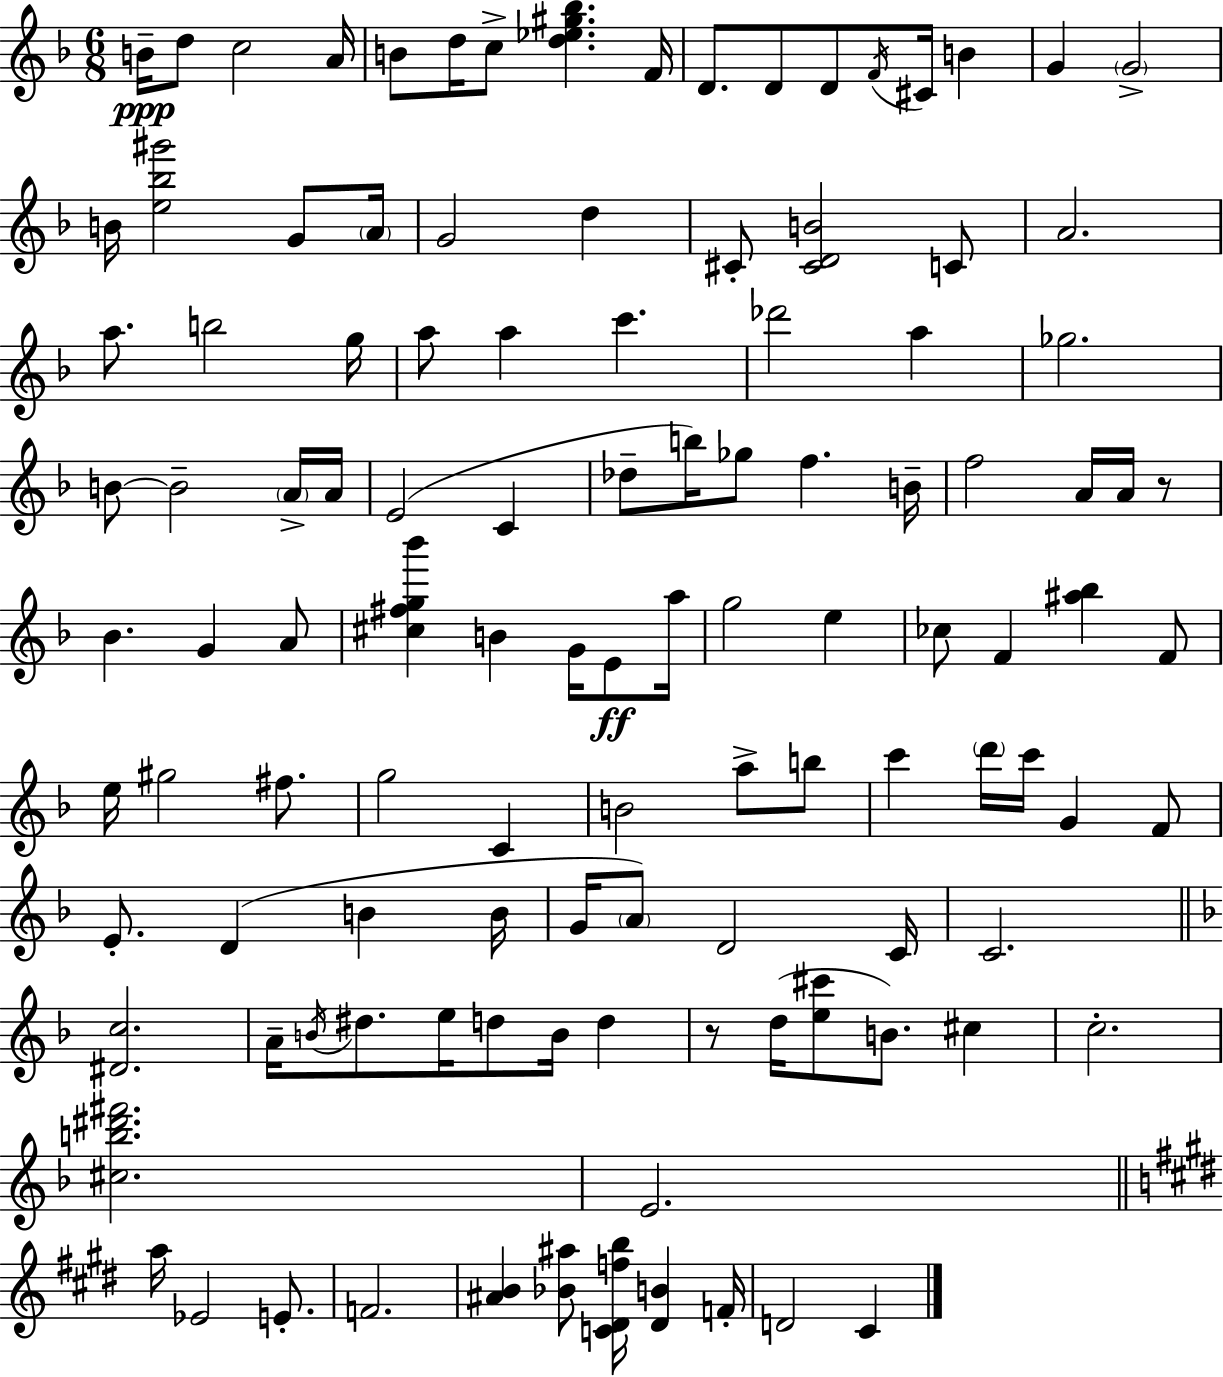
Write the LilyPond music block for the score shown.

{
  \clef treble
  \numericTimeSignature
  \time 6/8
  \key d \minor
  b'16--\ppp d''8 c''2 a'16 | b'8 d''16 c''8-> <d'' ees'' gis'' bes''>4. f'16 | d'8. d'8 d'8 \acciaccatura { f'16 } cis'16 b'4 | g'4 \parenthesize g'2-> | \break b'16 <e'' bes'' gis'''>2 g'8 \parenthesize a'16 | g'2 d''4 | cis'8-. <cis' d' b'>2 c'8 | a'2. | \break a''8. b''2 g''16 | a''8 a''4 c'''4. | des'''2 a''4 | ges''2. | \break b'8~ b'2-- \parenthesize a'16-> a'16 | e'2( c'4 | des''8-- b''16) ges''8 f''4. b'16-- | f''2 a'16 a'16 r8 | \break bes'4. g'4 a'8 | <cis'' fis'' g'' bes'''>4 b'4 g'16 e'8\ff a''16 | g''2 e''4 | ces''8 f'4 <ais'' bes''>4 f'8 | \break e''16 gis''2 fis''8. | g''2 c'4 | b'2 a''8-> b''8 | c'''4 \parenthesize d'''16 c'''16 g'4 f'8 | \break e'8.-. d'4( b'4 b'16 | g'16 \parenthesize a'8) d'2 c'16 | c'2. | \bar "||" \break \key d \minor <dis' c''>2. | a'16-- \acciaccatura { b'16 } dis''8. e''16 d''8 b'16 d''4 | r8 d''16( <e'' cis'''>8 b'8.) cis''4 | c''2.-. | \break <cis'' b'' dis''' fis'''>2. | e'2. | \bar "||" \break \key e \major a''16 ees'2 e'8.-. | f'2. | <ais' b'>4 <bes' ais''>8 <c' dis' f'' b''>16 <dis' b'>4 f'16-. | d'2 cis'4 | \break \bar "|."
}